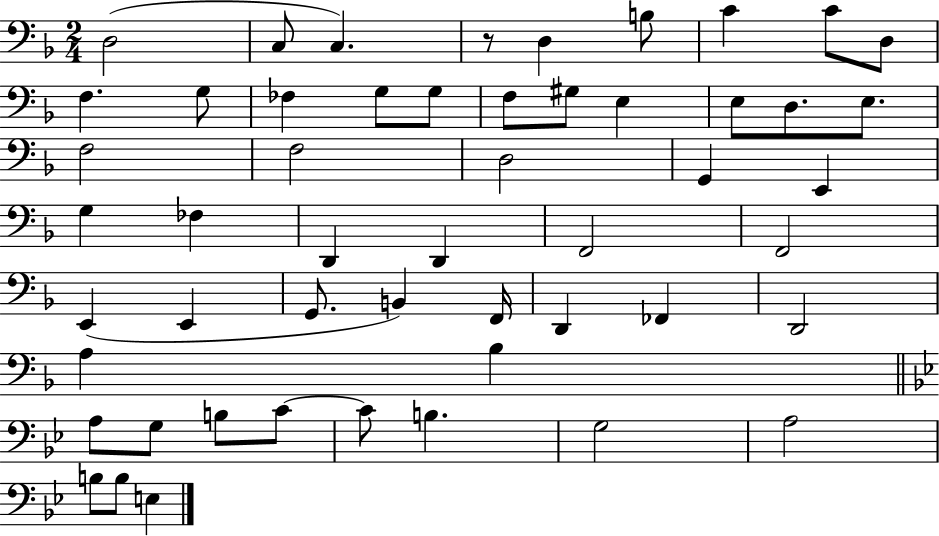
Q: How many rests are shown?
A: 1